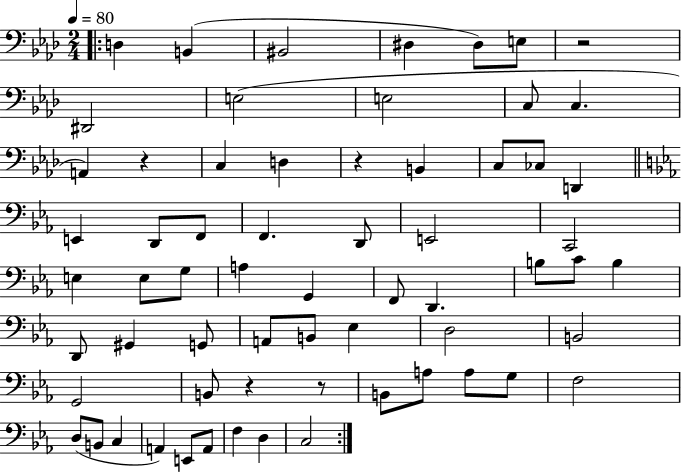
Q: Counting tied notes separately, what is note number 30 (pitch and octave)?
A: G2